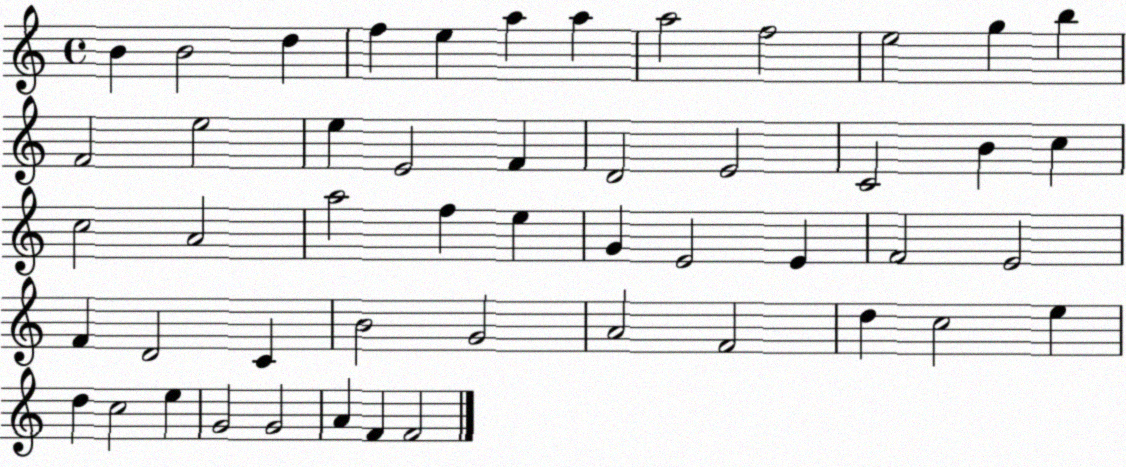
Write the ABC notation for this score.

X:1
T:
M:C
L:1/8
K:C
B2 B4 d2 | f2 e2 a2 a2 | a4 f4 | e4 g2 b2 |
F4 e4 | e2 E4 F2 | D4 E4 | C4 B2 c2 |
c4 A4 | a4 f2 e2 | G2 E4 E2 | F4 E4 |
F2 D4 C2 | B4 G4 | A4 F4 | d2 c4 e2 |
d2 c4 e2 | G4 G4 | A2 F2 F4 |]